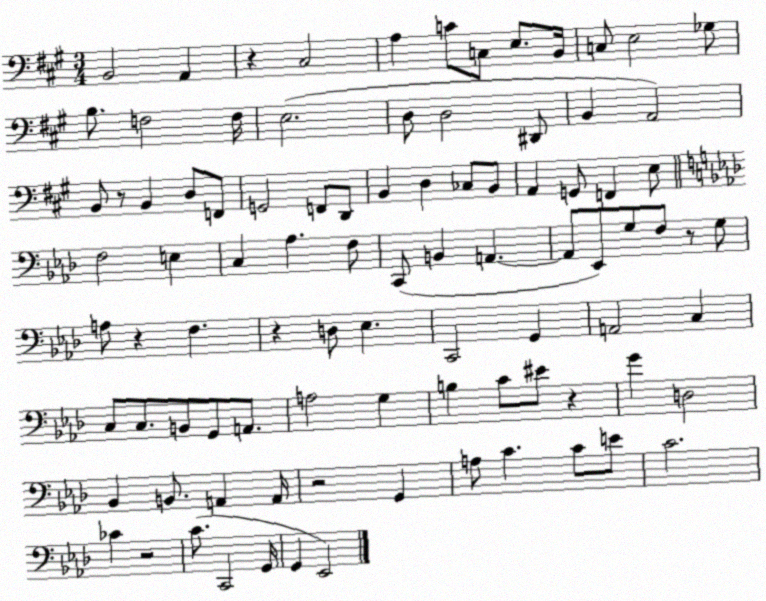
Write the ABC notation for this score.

X:1
T:
M:3/4
L:1/8
K:A clef=bass
B,,4 A,,2 | z2 C,4 | A,2 =C =C, E,3/2 B,,/2 | =C, E,4 _G, |
B,3/2 =F,4 =F,/2 | (E,6 | D, D,4 ^D,, | B,,2 A,,4) |
B,, z B,,2 D, =F,, | =G,,4 =F,, D,, | B,,2 D,2 _C, B,, | A,,2 =G,, =F,,2 E, ||
K:Ab clef=bass
F,4 =E,2 | C,2 A,3 F, | (C,, =B,,2 =A,,3- | =A,, E,,) G, F, z G, |
=A, z2 F,3 | z2 =D, E,3 | C,,4 G,,2 | =A,,4 C,2 |
C, C,3/2 =B,, G,, =A,,3/2 | =A,4 G,2 | =B,2 C ^E z2 | G2 =D,4 |
B,,2 =B,,3/2 =A,,2 =A,,/2 | z4 G,,2 | =A, C3 C =E | C6 |
_C2 z4 | (C3/2 C,,4 G,,/2 | G,,2 E,,4) |]